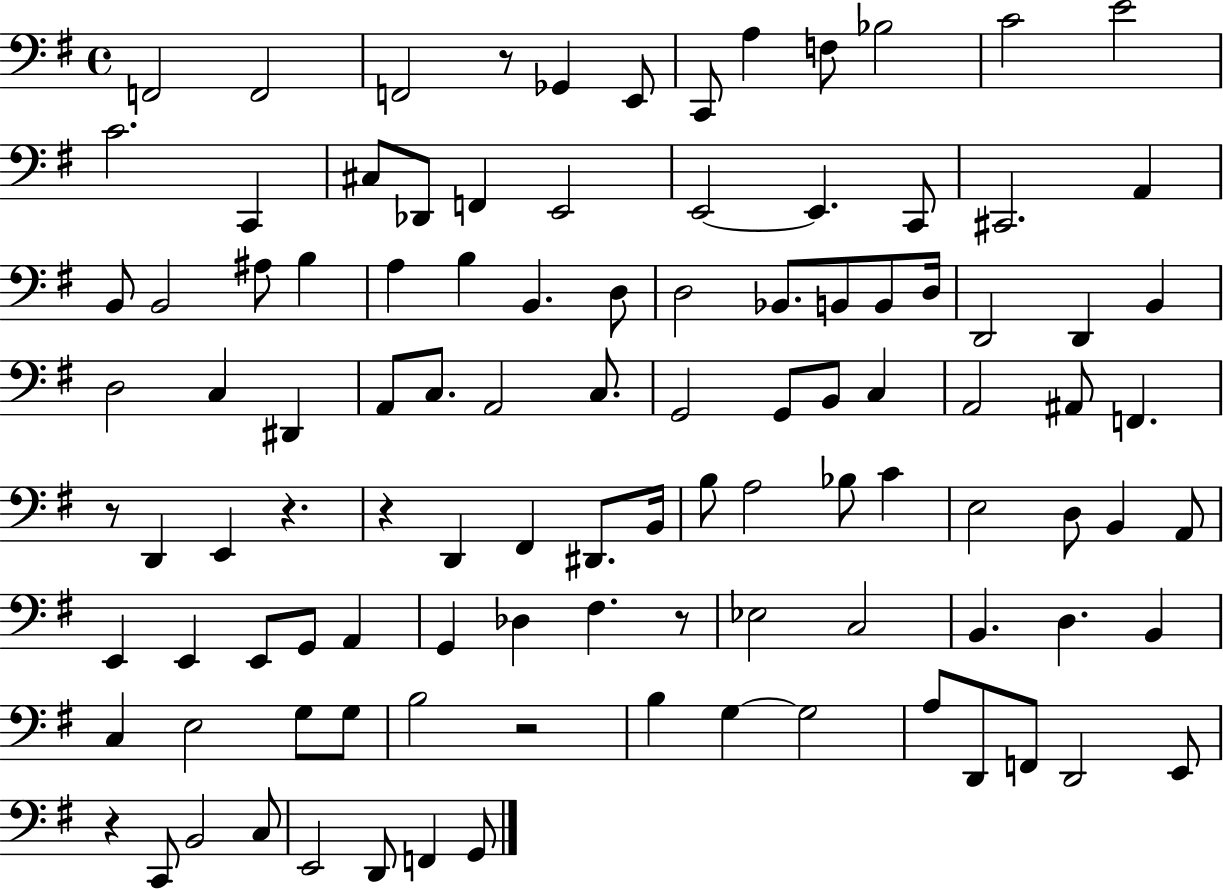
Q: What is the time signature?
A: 4/4